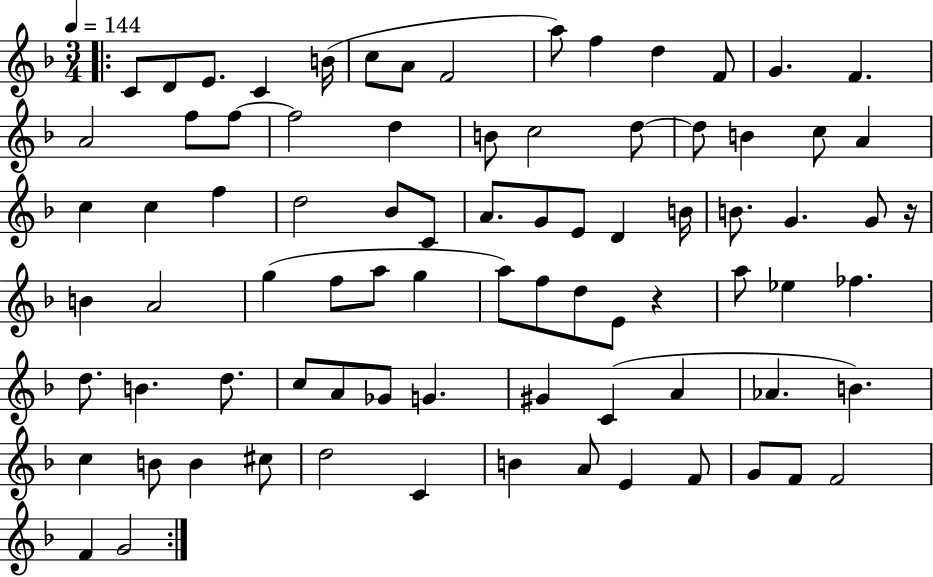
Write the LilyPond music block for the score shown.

{
  \clef treble
  \numericTimeSignature
  \time 3/4
  \key f \major
  \tempo 4 = 144
  \repeat volta 2 { \bar ".|:" c'8 d'8 e'8. c'4 b'16( | c''8 a'8 f'2 | a''8) f''4 d''4 f'8 | g'4. f'4. | \break a'2 f''8 f''8~ | f''2 d''4 | b'8 c''2 d''8~ | d''8 b'4 c''8 a'4 | \break c''4 c''4 f''4 | d''2 bes'8 c'8 | a'8. g'8 e'8 d'4 b'16 | b'8. g'4. g'8 r16 | \break b'4 a'2 | g''4( f''8 a''8 g''4 | a''8) f''8 d''8 e'8 r4 | a''8 ees''4 fes''4. | \break d''8. b'4. d''8. | c''8 a'8 ges'8 g'4. | gis'4 c'4( a'4 | aes'4. b'4.) | \break c''4 b'8 b'4 cis''8 | d''2 c'4 | b'4 a'8 e'4 f'8 | g'8 f'8 f'2 | \break f'4 g'2 | }
}